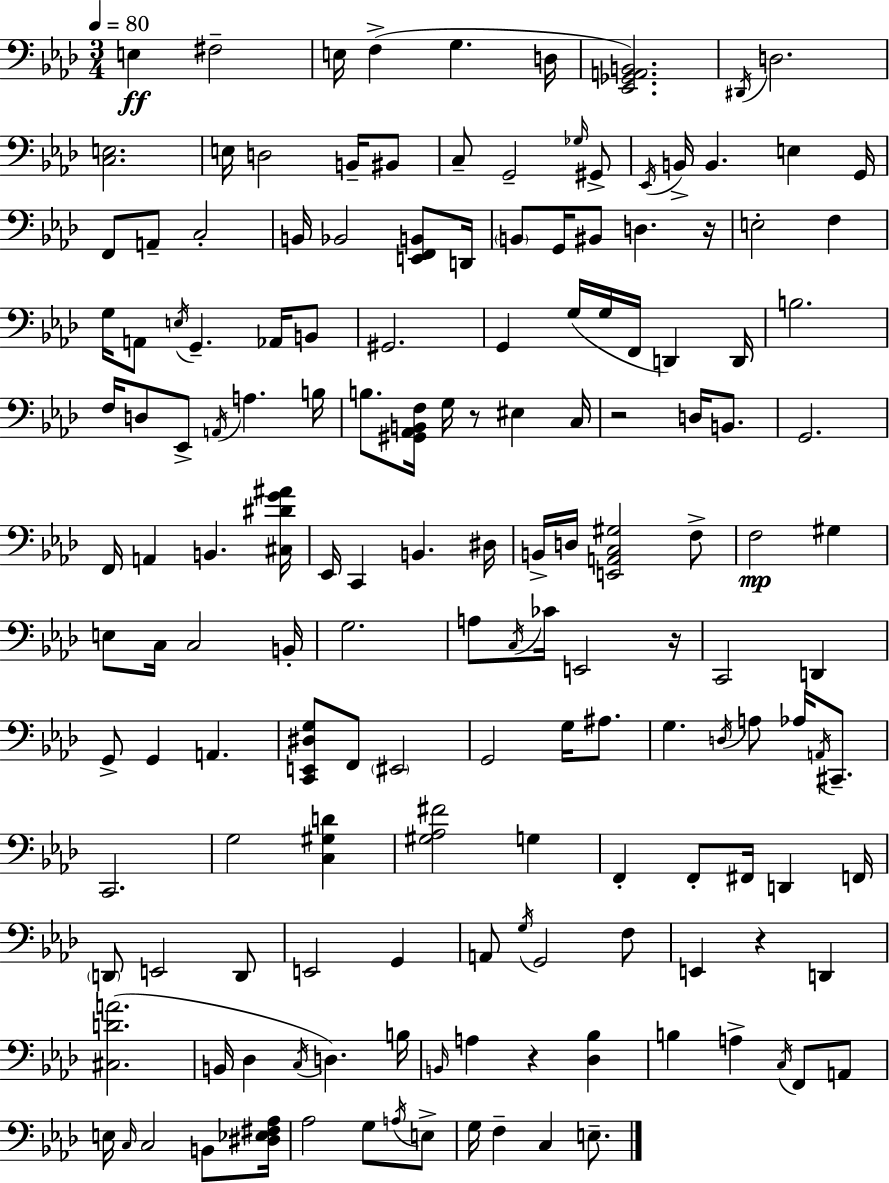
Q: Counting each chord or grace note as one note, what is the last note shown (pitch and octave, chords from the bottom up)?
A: E3